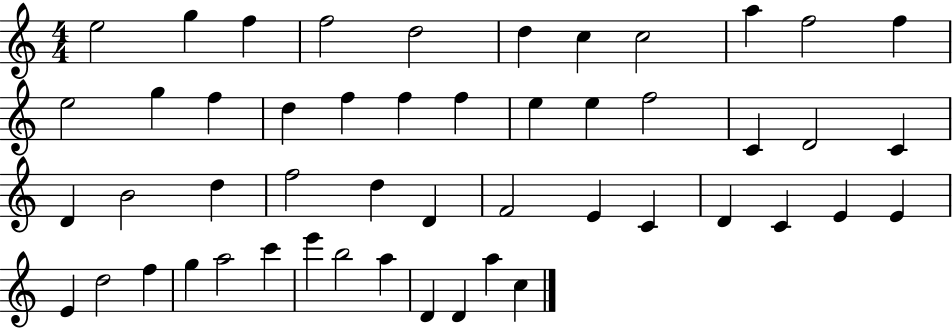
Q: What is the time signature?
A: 4/4